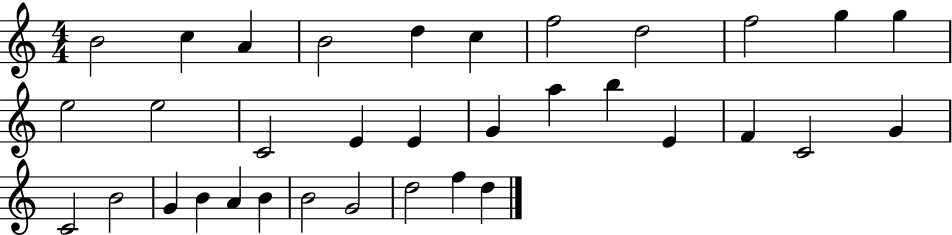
B4/h C5/q A4/q B4/h D5/q C5/q F5/h D5/h F5/h G5/q G5/q E5/h E5/h C4/h E4/q E4/q G4/q A5/q B5/q E4/q F4/q C4/h G4/q C4/h B4/h G4/q B4/q A4/q B4/q B4/h G4/h D5/h F5/q D5/q